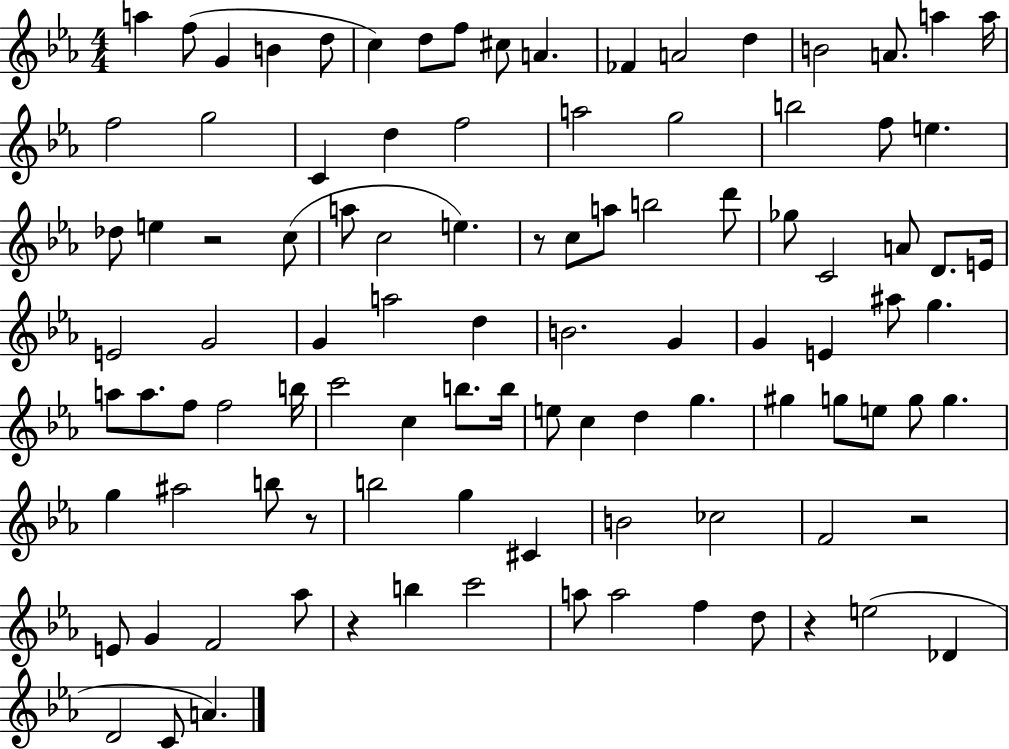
X:1
T:
M:4/4
L:1/8
K:Eb
=a2 (f G2 =B2 d | c2) d f ^c =A3 | _F2 =A4 d2 | =B4 =A3/2 =a2 =a/2 |
f4 g4 | C2 d2 f4 | =a4 g4 | =b4 f =e3 |
_d =e2 z4 (c | =a c4 =e3) | z c =a =b4 d' | _g C4 =A D3/2 =E/2 |
=E4 G4 | G2 =a4 d2 | =B6 G2 | G2 =E2 ^a g3 |
=a =a3/2 f f4 =b/2 | c'4 c2 =b3/2 =b/2 | =e c2 d2 g3 | ^g2 =g =e =g =g3 |
g2 ^a4 =b z | =b4 g2 ^C2 | =B4 _c4 | F4 z4 |
=E G2 F4 a | z2 =b2 c'4 | =a =a4 f2 d | z2 (=e4 _D2 |
D4 C =A3) |]